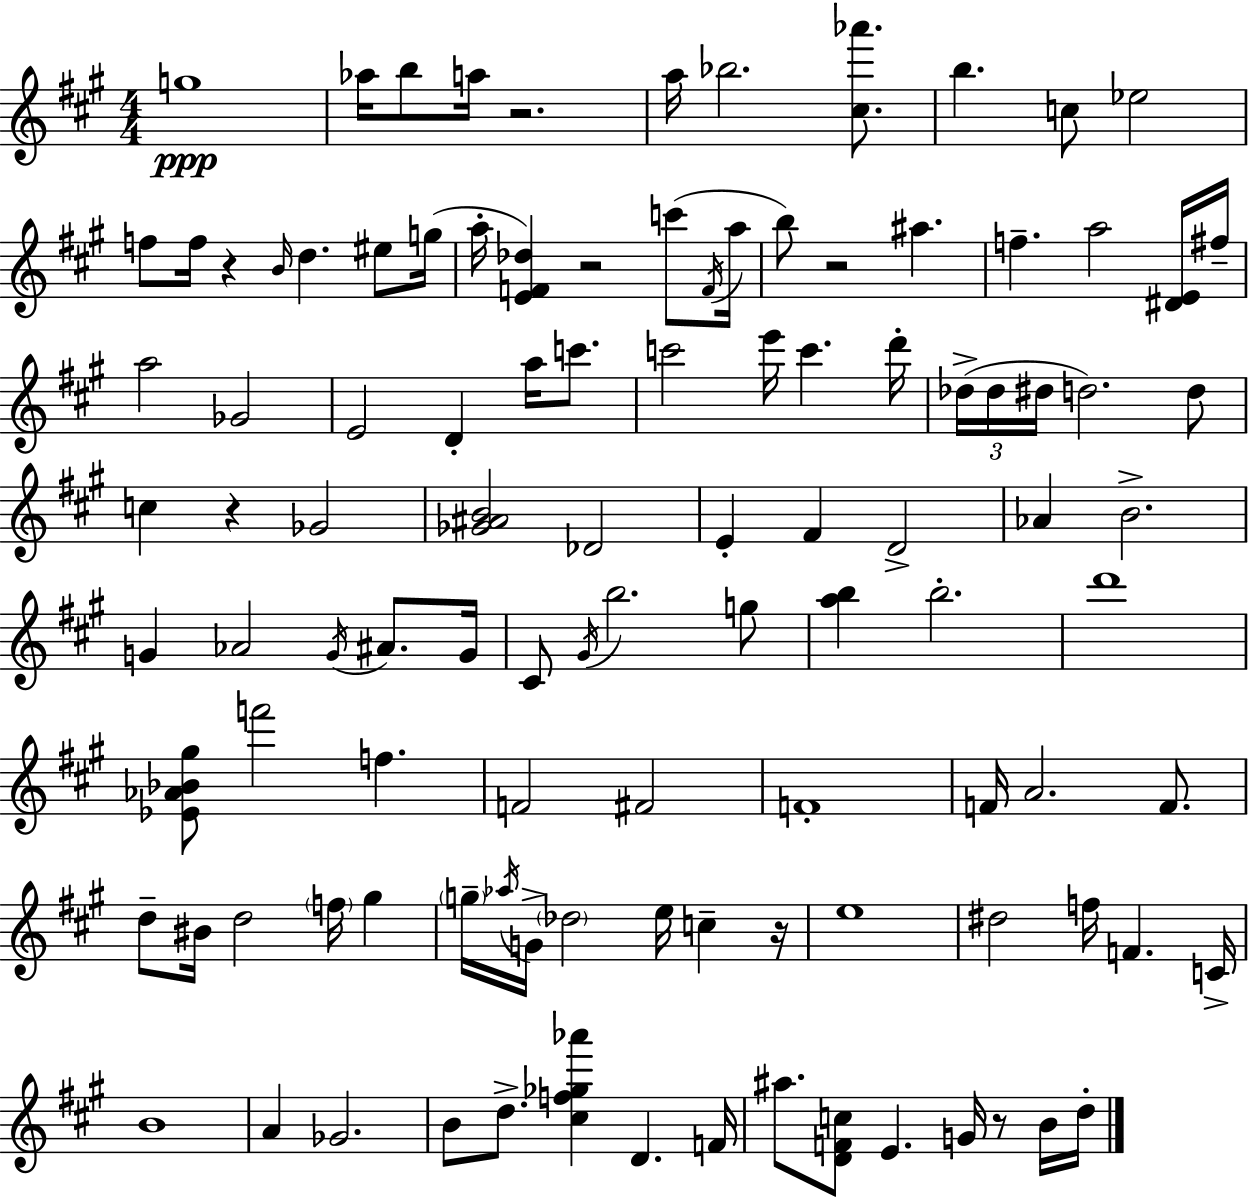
X:1
T:
M:4/4
L:1/8
K:A
!ppp!=g8 | _a/2 b =a/2 z6 | a/2 _b6 [c_a']3/2 | b3 =c _e4 |
=f =f/2 z2 {B/2} d3 ^e (=g/2 | .a/2 [E=F_d]2) z4 (=c' {/=F/2} a/2 | b) z4 ^a3 | !tenuto!=f3 a4 [^DE]/2 !tenuto!^f/2 |
a4 _G4 | E4 .D2 a/2 =c'3/2 | =c'4 e'/2 =c'3 .d'/2 | (3(!accent!_d/2 _d/2 ^d/2 =d6) =d |
=c2 z2 _G4 | [_G^AB]4 _D4 | .E2 F2 !accent!D4 | _A2 !accent!B6 |
=G2 _A4 {/=G/2} ^A3/2 =G/2 | C {/G/2} b6 =g | [ab]2 .b6 | d'8 |
[_E_A_Bg] =f'4 =f3 | =F4 ^F4 | .=F8 | =F/2 A6 =F3/2 |
!tenuto!d ^B/2 d4 =f/2 g2 | !tenuto!=g/2 {/_a/2} !accent!=G/2 _d4 e/2 !tenuto!=c2 z/2 | e8 | ^d4 =f/2 =F3 !accent!=C/2 |
B8 | A2 _G6 | B !accent!d3/2 [c=f_g_a']2 D3 =F/2 | ^a3/2 [D=F=c] E3 =G/2 z B/2 .d/2 |]